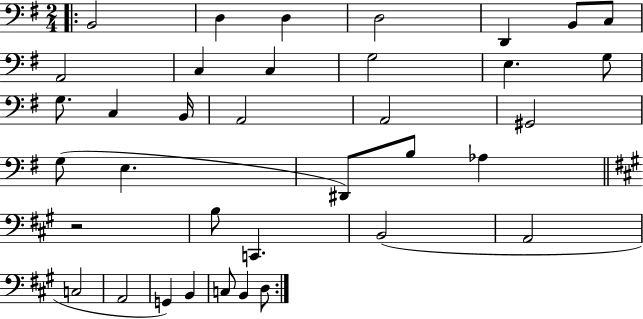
B2/h D3/q D3/q D3/h D2/q B2/e C3/e A2/h C3/q C3/q G3/h E3/q. G3/e G3/e. C3/q B2/s A2/h A2/h G#2/h G3/e E3/q. D#2/e B3/e Ab3/q R/h B3/e C2/q. B2/h A2/h C3/h A2/h G2/q B2/q C3/e B2/q D3/e